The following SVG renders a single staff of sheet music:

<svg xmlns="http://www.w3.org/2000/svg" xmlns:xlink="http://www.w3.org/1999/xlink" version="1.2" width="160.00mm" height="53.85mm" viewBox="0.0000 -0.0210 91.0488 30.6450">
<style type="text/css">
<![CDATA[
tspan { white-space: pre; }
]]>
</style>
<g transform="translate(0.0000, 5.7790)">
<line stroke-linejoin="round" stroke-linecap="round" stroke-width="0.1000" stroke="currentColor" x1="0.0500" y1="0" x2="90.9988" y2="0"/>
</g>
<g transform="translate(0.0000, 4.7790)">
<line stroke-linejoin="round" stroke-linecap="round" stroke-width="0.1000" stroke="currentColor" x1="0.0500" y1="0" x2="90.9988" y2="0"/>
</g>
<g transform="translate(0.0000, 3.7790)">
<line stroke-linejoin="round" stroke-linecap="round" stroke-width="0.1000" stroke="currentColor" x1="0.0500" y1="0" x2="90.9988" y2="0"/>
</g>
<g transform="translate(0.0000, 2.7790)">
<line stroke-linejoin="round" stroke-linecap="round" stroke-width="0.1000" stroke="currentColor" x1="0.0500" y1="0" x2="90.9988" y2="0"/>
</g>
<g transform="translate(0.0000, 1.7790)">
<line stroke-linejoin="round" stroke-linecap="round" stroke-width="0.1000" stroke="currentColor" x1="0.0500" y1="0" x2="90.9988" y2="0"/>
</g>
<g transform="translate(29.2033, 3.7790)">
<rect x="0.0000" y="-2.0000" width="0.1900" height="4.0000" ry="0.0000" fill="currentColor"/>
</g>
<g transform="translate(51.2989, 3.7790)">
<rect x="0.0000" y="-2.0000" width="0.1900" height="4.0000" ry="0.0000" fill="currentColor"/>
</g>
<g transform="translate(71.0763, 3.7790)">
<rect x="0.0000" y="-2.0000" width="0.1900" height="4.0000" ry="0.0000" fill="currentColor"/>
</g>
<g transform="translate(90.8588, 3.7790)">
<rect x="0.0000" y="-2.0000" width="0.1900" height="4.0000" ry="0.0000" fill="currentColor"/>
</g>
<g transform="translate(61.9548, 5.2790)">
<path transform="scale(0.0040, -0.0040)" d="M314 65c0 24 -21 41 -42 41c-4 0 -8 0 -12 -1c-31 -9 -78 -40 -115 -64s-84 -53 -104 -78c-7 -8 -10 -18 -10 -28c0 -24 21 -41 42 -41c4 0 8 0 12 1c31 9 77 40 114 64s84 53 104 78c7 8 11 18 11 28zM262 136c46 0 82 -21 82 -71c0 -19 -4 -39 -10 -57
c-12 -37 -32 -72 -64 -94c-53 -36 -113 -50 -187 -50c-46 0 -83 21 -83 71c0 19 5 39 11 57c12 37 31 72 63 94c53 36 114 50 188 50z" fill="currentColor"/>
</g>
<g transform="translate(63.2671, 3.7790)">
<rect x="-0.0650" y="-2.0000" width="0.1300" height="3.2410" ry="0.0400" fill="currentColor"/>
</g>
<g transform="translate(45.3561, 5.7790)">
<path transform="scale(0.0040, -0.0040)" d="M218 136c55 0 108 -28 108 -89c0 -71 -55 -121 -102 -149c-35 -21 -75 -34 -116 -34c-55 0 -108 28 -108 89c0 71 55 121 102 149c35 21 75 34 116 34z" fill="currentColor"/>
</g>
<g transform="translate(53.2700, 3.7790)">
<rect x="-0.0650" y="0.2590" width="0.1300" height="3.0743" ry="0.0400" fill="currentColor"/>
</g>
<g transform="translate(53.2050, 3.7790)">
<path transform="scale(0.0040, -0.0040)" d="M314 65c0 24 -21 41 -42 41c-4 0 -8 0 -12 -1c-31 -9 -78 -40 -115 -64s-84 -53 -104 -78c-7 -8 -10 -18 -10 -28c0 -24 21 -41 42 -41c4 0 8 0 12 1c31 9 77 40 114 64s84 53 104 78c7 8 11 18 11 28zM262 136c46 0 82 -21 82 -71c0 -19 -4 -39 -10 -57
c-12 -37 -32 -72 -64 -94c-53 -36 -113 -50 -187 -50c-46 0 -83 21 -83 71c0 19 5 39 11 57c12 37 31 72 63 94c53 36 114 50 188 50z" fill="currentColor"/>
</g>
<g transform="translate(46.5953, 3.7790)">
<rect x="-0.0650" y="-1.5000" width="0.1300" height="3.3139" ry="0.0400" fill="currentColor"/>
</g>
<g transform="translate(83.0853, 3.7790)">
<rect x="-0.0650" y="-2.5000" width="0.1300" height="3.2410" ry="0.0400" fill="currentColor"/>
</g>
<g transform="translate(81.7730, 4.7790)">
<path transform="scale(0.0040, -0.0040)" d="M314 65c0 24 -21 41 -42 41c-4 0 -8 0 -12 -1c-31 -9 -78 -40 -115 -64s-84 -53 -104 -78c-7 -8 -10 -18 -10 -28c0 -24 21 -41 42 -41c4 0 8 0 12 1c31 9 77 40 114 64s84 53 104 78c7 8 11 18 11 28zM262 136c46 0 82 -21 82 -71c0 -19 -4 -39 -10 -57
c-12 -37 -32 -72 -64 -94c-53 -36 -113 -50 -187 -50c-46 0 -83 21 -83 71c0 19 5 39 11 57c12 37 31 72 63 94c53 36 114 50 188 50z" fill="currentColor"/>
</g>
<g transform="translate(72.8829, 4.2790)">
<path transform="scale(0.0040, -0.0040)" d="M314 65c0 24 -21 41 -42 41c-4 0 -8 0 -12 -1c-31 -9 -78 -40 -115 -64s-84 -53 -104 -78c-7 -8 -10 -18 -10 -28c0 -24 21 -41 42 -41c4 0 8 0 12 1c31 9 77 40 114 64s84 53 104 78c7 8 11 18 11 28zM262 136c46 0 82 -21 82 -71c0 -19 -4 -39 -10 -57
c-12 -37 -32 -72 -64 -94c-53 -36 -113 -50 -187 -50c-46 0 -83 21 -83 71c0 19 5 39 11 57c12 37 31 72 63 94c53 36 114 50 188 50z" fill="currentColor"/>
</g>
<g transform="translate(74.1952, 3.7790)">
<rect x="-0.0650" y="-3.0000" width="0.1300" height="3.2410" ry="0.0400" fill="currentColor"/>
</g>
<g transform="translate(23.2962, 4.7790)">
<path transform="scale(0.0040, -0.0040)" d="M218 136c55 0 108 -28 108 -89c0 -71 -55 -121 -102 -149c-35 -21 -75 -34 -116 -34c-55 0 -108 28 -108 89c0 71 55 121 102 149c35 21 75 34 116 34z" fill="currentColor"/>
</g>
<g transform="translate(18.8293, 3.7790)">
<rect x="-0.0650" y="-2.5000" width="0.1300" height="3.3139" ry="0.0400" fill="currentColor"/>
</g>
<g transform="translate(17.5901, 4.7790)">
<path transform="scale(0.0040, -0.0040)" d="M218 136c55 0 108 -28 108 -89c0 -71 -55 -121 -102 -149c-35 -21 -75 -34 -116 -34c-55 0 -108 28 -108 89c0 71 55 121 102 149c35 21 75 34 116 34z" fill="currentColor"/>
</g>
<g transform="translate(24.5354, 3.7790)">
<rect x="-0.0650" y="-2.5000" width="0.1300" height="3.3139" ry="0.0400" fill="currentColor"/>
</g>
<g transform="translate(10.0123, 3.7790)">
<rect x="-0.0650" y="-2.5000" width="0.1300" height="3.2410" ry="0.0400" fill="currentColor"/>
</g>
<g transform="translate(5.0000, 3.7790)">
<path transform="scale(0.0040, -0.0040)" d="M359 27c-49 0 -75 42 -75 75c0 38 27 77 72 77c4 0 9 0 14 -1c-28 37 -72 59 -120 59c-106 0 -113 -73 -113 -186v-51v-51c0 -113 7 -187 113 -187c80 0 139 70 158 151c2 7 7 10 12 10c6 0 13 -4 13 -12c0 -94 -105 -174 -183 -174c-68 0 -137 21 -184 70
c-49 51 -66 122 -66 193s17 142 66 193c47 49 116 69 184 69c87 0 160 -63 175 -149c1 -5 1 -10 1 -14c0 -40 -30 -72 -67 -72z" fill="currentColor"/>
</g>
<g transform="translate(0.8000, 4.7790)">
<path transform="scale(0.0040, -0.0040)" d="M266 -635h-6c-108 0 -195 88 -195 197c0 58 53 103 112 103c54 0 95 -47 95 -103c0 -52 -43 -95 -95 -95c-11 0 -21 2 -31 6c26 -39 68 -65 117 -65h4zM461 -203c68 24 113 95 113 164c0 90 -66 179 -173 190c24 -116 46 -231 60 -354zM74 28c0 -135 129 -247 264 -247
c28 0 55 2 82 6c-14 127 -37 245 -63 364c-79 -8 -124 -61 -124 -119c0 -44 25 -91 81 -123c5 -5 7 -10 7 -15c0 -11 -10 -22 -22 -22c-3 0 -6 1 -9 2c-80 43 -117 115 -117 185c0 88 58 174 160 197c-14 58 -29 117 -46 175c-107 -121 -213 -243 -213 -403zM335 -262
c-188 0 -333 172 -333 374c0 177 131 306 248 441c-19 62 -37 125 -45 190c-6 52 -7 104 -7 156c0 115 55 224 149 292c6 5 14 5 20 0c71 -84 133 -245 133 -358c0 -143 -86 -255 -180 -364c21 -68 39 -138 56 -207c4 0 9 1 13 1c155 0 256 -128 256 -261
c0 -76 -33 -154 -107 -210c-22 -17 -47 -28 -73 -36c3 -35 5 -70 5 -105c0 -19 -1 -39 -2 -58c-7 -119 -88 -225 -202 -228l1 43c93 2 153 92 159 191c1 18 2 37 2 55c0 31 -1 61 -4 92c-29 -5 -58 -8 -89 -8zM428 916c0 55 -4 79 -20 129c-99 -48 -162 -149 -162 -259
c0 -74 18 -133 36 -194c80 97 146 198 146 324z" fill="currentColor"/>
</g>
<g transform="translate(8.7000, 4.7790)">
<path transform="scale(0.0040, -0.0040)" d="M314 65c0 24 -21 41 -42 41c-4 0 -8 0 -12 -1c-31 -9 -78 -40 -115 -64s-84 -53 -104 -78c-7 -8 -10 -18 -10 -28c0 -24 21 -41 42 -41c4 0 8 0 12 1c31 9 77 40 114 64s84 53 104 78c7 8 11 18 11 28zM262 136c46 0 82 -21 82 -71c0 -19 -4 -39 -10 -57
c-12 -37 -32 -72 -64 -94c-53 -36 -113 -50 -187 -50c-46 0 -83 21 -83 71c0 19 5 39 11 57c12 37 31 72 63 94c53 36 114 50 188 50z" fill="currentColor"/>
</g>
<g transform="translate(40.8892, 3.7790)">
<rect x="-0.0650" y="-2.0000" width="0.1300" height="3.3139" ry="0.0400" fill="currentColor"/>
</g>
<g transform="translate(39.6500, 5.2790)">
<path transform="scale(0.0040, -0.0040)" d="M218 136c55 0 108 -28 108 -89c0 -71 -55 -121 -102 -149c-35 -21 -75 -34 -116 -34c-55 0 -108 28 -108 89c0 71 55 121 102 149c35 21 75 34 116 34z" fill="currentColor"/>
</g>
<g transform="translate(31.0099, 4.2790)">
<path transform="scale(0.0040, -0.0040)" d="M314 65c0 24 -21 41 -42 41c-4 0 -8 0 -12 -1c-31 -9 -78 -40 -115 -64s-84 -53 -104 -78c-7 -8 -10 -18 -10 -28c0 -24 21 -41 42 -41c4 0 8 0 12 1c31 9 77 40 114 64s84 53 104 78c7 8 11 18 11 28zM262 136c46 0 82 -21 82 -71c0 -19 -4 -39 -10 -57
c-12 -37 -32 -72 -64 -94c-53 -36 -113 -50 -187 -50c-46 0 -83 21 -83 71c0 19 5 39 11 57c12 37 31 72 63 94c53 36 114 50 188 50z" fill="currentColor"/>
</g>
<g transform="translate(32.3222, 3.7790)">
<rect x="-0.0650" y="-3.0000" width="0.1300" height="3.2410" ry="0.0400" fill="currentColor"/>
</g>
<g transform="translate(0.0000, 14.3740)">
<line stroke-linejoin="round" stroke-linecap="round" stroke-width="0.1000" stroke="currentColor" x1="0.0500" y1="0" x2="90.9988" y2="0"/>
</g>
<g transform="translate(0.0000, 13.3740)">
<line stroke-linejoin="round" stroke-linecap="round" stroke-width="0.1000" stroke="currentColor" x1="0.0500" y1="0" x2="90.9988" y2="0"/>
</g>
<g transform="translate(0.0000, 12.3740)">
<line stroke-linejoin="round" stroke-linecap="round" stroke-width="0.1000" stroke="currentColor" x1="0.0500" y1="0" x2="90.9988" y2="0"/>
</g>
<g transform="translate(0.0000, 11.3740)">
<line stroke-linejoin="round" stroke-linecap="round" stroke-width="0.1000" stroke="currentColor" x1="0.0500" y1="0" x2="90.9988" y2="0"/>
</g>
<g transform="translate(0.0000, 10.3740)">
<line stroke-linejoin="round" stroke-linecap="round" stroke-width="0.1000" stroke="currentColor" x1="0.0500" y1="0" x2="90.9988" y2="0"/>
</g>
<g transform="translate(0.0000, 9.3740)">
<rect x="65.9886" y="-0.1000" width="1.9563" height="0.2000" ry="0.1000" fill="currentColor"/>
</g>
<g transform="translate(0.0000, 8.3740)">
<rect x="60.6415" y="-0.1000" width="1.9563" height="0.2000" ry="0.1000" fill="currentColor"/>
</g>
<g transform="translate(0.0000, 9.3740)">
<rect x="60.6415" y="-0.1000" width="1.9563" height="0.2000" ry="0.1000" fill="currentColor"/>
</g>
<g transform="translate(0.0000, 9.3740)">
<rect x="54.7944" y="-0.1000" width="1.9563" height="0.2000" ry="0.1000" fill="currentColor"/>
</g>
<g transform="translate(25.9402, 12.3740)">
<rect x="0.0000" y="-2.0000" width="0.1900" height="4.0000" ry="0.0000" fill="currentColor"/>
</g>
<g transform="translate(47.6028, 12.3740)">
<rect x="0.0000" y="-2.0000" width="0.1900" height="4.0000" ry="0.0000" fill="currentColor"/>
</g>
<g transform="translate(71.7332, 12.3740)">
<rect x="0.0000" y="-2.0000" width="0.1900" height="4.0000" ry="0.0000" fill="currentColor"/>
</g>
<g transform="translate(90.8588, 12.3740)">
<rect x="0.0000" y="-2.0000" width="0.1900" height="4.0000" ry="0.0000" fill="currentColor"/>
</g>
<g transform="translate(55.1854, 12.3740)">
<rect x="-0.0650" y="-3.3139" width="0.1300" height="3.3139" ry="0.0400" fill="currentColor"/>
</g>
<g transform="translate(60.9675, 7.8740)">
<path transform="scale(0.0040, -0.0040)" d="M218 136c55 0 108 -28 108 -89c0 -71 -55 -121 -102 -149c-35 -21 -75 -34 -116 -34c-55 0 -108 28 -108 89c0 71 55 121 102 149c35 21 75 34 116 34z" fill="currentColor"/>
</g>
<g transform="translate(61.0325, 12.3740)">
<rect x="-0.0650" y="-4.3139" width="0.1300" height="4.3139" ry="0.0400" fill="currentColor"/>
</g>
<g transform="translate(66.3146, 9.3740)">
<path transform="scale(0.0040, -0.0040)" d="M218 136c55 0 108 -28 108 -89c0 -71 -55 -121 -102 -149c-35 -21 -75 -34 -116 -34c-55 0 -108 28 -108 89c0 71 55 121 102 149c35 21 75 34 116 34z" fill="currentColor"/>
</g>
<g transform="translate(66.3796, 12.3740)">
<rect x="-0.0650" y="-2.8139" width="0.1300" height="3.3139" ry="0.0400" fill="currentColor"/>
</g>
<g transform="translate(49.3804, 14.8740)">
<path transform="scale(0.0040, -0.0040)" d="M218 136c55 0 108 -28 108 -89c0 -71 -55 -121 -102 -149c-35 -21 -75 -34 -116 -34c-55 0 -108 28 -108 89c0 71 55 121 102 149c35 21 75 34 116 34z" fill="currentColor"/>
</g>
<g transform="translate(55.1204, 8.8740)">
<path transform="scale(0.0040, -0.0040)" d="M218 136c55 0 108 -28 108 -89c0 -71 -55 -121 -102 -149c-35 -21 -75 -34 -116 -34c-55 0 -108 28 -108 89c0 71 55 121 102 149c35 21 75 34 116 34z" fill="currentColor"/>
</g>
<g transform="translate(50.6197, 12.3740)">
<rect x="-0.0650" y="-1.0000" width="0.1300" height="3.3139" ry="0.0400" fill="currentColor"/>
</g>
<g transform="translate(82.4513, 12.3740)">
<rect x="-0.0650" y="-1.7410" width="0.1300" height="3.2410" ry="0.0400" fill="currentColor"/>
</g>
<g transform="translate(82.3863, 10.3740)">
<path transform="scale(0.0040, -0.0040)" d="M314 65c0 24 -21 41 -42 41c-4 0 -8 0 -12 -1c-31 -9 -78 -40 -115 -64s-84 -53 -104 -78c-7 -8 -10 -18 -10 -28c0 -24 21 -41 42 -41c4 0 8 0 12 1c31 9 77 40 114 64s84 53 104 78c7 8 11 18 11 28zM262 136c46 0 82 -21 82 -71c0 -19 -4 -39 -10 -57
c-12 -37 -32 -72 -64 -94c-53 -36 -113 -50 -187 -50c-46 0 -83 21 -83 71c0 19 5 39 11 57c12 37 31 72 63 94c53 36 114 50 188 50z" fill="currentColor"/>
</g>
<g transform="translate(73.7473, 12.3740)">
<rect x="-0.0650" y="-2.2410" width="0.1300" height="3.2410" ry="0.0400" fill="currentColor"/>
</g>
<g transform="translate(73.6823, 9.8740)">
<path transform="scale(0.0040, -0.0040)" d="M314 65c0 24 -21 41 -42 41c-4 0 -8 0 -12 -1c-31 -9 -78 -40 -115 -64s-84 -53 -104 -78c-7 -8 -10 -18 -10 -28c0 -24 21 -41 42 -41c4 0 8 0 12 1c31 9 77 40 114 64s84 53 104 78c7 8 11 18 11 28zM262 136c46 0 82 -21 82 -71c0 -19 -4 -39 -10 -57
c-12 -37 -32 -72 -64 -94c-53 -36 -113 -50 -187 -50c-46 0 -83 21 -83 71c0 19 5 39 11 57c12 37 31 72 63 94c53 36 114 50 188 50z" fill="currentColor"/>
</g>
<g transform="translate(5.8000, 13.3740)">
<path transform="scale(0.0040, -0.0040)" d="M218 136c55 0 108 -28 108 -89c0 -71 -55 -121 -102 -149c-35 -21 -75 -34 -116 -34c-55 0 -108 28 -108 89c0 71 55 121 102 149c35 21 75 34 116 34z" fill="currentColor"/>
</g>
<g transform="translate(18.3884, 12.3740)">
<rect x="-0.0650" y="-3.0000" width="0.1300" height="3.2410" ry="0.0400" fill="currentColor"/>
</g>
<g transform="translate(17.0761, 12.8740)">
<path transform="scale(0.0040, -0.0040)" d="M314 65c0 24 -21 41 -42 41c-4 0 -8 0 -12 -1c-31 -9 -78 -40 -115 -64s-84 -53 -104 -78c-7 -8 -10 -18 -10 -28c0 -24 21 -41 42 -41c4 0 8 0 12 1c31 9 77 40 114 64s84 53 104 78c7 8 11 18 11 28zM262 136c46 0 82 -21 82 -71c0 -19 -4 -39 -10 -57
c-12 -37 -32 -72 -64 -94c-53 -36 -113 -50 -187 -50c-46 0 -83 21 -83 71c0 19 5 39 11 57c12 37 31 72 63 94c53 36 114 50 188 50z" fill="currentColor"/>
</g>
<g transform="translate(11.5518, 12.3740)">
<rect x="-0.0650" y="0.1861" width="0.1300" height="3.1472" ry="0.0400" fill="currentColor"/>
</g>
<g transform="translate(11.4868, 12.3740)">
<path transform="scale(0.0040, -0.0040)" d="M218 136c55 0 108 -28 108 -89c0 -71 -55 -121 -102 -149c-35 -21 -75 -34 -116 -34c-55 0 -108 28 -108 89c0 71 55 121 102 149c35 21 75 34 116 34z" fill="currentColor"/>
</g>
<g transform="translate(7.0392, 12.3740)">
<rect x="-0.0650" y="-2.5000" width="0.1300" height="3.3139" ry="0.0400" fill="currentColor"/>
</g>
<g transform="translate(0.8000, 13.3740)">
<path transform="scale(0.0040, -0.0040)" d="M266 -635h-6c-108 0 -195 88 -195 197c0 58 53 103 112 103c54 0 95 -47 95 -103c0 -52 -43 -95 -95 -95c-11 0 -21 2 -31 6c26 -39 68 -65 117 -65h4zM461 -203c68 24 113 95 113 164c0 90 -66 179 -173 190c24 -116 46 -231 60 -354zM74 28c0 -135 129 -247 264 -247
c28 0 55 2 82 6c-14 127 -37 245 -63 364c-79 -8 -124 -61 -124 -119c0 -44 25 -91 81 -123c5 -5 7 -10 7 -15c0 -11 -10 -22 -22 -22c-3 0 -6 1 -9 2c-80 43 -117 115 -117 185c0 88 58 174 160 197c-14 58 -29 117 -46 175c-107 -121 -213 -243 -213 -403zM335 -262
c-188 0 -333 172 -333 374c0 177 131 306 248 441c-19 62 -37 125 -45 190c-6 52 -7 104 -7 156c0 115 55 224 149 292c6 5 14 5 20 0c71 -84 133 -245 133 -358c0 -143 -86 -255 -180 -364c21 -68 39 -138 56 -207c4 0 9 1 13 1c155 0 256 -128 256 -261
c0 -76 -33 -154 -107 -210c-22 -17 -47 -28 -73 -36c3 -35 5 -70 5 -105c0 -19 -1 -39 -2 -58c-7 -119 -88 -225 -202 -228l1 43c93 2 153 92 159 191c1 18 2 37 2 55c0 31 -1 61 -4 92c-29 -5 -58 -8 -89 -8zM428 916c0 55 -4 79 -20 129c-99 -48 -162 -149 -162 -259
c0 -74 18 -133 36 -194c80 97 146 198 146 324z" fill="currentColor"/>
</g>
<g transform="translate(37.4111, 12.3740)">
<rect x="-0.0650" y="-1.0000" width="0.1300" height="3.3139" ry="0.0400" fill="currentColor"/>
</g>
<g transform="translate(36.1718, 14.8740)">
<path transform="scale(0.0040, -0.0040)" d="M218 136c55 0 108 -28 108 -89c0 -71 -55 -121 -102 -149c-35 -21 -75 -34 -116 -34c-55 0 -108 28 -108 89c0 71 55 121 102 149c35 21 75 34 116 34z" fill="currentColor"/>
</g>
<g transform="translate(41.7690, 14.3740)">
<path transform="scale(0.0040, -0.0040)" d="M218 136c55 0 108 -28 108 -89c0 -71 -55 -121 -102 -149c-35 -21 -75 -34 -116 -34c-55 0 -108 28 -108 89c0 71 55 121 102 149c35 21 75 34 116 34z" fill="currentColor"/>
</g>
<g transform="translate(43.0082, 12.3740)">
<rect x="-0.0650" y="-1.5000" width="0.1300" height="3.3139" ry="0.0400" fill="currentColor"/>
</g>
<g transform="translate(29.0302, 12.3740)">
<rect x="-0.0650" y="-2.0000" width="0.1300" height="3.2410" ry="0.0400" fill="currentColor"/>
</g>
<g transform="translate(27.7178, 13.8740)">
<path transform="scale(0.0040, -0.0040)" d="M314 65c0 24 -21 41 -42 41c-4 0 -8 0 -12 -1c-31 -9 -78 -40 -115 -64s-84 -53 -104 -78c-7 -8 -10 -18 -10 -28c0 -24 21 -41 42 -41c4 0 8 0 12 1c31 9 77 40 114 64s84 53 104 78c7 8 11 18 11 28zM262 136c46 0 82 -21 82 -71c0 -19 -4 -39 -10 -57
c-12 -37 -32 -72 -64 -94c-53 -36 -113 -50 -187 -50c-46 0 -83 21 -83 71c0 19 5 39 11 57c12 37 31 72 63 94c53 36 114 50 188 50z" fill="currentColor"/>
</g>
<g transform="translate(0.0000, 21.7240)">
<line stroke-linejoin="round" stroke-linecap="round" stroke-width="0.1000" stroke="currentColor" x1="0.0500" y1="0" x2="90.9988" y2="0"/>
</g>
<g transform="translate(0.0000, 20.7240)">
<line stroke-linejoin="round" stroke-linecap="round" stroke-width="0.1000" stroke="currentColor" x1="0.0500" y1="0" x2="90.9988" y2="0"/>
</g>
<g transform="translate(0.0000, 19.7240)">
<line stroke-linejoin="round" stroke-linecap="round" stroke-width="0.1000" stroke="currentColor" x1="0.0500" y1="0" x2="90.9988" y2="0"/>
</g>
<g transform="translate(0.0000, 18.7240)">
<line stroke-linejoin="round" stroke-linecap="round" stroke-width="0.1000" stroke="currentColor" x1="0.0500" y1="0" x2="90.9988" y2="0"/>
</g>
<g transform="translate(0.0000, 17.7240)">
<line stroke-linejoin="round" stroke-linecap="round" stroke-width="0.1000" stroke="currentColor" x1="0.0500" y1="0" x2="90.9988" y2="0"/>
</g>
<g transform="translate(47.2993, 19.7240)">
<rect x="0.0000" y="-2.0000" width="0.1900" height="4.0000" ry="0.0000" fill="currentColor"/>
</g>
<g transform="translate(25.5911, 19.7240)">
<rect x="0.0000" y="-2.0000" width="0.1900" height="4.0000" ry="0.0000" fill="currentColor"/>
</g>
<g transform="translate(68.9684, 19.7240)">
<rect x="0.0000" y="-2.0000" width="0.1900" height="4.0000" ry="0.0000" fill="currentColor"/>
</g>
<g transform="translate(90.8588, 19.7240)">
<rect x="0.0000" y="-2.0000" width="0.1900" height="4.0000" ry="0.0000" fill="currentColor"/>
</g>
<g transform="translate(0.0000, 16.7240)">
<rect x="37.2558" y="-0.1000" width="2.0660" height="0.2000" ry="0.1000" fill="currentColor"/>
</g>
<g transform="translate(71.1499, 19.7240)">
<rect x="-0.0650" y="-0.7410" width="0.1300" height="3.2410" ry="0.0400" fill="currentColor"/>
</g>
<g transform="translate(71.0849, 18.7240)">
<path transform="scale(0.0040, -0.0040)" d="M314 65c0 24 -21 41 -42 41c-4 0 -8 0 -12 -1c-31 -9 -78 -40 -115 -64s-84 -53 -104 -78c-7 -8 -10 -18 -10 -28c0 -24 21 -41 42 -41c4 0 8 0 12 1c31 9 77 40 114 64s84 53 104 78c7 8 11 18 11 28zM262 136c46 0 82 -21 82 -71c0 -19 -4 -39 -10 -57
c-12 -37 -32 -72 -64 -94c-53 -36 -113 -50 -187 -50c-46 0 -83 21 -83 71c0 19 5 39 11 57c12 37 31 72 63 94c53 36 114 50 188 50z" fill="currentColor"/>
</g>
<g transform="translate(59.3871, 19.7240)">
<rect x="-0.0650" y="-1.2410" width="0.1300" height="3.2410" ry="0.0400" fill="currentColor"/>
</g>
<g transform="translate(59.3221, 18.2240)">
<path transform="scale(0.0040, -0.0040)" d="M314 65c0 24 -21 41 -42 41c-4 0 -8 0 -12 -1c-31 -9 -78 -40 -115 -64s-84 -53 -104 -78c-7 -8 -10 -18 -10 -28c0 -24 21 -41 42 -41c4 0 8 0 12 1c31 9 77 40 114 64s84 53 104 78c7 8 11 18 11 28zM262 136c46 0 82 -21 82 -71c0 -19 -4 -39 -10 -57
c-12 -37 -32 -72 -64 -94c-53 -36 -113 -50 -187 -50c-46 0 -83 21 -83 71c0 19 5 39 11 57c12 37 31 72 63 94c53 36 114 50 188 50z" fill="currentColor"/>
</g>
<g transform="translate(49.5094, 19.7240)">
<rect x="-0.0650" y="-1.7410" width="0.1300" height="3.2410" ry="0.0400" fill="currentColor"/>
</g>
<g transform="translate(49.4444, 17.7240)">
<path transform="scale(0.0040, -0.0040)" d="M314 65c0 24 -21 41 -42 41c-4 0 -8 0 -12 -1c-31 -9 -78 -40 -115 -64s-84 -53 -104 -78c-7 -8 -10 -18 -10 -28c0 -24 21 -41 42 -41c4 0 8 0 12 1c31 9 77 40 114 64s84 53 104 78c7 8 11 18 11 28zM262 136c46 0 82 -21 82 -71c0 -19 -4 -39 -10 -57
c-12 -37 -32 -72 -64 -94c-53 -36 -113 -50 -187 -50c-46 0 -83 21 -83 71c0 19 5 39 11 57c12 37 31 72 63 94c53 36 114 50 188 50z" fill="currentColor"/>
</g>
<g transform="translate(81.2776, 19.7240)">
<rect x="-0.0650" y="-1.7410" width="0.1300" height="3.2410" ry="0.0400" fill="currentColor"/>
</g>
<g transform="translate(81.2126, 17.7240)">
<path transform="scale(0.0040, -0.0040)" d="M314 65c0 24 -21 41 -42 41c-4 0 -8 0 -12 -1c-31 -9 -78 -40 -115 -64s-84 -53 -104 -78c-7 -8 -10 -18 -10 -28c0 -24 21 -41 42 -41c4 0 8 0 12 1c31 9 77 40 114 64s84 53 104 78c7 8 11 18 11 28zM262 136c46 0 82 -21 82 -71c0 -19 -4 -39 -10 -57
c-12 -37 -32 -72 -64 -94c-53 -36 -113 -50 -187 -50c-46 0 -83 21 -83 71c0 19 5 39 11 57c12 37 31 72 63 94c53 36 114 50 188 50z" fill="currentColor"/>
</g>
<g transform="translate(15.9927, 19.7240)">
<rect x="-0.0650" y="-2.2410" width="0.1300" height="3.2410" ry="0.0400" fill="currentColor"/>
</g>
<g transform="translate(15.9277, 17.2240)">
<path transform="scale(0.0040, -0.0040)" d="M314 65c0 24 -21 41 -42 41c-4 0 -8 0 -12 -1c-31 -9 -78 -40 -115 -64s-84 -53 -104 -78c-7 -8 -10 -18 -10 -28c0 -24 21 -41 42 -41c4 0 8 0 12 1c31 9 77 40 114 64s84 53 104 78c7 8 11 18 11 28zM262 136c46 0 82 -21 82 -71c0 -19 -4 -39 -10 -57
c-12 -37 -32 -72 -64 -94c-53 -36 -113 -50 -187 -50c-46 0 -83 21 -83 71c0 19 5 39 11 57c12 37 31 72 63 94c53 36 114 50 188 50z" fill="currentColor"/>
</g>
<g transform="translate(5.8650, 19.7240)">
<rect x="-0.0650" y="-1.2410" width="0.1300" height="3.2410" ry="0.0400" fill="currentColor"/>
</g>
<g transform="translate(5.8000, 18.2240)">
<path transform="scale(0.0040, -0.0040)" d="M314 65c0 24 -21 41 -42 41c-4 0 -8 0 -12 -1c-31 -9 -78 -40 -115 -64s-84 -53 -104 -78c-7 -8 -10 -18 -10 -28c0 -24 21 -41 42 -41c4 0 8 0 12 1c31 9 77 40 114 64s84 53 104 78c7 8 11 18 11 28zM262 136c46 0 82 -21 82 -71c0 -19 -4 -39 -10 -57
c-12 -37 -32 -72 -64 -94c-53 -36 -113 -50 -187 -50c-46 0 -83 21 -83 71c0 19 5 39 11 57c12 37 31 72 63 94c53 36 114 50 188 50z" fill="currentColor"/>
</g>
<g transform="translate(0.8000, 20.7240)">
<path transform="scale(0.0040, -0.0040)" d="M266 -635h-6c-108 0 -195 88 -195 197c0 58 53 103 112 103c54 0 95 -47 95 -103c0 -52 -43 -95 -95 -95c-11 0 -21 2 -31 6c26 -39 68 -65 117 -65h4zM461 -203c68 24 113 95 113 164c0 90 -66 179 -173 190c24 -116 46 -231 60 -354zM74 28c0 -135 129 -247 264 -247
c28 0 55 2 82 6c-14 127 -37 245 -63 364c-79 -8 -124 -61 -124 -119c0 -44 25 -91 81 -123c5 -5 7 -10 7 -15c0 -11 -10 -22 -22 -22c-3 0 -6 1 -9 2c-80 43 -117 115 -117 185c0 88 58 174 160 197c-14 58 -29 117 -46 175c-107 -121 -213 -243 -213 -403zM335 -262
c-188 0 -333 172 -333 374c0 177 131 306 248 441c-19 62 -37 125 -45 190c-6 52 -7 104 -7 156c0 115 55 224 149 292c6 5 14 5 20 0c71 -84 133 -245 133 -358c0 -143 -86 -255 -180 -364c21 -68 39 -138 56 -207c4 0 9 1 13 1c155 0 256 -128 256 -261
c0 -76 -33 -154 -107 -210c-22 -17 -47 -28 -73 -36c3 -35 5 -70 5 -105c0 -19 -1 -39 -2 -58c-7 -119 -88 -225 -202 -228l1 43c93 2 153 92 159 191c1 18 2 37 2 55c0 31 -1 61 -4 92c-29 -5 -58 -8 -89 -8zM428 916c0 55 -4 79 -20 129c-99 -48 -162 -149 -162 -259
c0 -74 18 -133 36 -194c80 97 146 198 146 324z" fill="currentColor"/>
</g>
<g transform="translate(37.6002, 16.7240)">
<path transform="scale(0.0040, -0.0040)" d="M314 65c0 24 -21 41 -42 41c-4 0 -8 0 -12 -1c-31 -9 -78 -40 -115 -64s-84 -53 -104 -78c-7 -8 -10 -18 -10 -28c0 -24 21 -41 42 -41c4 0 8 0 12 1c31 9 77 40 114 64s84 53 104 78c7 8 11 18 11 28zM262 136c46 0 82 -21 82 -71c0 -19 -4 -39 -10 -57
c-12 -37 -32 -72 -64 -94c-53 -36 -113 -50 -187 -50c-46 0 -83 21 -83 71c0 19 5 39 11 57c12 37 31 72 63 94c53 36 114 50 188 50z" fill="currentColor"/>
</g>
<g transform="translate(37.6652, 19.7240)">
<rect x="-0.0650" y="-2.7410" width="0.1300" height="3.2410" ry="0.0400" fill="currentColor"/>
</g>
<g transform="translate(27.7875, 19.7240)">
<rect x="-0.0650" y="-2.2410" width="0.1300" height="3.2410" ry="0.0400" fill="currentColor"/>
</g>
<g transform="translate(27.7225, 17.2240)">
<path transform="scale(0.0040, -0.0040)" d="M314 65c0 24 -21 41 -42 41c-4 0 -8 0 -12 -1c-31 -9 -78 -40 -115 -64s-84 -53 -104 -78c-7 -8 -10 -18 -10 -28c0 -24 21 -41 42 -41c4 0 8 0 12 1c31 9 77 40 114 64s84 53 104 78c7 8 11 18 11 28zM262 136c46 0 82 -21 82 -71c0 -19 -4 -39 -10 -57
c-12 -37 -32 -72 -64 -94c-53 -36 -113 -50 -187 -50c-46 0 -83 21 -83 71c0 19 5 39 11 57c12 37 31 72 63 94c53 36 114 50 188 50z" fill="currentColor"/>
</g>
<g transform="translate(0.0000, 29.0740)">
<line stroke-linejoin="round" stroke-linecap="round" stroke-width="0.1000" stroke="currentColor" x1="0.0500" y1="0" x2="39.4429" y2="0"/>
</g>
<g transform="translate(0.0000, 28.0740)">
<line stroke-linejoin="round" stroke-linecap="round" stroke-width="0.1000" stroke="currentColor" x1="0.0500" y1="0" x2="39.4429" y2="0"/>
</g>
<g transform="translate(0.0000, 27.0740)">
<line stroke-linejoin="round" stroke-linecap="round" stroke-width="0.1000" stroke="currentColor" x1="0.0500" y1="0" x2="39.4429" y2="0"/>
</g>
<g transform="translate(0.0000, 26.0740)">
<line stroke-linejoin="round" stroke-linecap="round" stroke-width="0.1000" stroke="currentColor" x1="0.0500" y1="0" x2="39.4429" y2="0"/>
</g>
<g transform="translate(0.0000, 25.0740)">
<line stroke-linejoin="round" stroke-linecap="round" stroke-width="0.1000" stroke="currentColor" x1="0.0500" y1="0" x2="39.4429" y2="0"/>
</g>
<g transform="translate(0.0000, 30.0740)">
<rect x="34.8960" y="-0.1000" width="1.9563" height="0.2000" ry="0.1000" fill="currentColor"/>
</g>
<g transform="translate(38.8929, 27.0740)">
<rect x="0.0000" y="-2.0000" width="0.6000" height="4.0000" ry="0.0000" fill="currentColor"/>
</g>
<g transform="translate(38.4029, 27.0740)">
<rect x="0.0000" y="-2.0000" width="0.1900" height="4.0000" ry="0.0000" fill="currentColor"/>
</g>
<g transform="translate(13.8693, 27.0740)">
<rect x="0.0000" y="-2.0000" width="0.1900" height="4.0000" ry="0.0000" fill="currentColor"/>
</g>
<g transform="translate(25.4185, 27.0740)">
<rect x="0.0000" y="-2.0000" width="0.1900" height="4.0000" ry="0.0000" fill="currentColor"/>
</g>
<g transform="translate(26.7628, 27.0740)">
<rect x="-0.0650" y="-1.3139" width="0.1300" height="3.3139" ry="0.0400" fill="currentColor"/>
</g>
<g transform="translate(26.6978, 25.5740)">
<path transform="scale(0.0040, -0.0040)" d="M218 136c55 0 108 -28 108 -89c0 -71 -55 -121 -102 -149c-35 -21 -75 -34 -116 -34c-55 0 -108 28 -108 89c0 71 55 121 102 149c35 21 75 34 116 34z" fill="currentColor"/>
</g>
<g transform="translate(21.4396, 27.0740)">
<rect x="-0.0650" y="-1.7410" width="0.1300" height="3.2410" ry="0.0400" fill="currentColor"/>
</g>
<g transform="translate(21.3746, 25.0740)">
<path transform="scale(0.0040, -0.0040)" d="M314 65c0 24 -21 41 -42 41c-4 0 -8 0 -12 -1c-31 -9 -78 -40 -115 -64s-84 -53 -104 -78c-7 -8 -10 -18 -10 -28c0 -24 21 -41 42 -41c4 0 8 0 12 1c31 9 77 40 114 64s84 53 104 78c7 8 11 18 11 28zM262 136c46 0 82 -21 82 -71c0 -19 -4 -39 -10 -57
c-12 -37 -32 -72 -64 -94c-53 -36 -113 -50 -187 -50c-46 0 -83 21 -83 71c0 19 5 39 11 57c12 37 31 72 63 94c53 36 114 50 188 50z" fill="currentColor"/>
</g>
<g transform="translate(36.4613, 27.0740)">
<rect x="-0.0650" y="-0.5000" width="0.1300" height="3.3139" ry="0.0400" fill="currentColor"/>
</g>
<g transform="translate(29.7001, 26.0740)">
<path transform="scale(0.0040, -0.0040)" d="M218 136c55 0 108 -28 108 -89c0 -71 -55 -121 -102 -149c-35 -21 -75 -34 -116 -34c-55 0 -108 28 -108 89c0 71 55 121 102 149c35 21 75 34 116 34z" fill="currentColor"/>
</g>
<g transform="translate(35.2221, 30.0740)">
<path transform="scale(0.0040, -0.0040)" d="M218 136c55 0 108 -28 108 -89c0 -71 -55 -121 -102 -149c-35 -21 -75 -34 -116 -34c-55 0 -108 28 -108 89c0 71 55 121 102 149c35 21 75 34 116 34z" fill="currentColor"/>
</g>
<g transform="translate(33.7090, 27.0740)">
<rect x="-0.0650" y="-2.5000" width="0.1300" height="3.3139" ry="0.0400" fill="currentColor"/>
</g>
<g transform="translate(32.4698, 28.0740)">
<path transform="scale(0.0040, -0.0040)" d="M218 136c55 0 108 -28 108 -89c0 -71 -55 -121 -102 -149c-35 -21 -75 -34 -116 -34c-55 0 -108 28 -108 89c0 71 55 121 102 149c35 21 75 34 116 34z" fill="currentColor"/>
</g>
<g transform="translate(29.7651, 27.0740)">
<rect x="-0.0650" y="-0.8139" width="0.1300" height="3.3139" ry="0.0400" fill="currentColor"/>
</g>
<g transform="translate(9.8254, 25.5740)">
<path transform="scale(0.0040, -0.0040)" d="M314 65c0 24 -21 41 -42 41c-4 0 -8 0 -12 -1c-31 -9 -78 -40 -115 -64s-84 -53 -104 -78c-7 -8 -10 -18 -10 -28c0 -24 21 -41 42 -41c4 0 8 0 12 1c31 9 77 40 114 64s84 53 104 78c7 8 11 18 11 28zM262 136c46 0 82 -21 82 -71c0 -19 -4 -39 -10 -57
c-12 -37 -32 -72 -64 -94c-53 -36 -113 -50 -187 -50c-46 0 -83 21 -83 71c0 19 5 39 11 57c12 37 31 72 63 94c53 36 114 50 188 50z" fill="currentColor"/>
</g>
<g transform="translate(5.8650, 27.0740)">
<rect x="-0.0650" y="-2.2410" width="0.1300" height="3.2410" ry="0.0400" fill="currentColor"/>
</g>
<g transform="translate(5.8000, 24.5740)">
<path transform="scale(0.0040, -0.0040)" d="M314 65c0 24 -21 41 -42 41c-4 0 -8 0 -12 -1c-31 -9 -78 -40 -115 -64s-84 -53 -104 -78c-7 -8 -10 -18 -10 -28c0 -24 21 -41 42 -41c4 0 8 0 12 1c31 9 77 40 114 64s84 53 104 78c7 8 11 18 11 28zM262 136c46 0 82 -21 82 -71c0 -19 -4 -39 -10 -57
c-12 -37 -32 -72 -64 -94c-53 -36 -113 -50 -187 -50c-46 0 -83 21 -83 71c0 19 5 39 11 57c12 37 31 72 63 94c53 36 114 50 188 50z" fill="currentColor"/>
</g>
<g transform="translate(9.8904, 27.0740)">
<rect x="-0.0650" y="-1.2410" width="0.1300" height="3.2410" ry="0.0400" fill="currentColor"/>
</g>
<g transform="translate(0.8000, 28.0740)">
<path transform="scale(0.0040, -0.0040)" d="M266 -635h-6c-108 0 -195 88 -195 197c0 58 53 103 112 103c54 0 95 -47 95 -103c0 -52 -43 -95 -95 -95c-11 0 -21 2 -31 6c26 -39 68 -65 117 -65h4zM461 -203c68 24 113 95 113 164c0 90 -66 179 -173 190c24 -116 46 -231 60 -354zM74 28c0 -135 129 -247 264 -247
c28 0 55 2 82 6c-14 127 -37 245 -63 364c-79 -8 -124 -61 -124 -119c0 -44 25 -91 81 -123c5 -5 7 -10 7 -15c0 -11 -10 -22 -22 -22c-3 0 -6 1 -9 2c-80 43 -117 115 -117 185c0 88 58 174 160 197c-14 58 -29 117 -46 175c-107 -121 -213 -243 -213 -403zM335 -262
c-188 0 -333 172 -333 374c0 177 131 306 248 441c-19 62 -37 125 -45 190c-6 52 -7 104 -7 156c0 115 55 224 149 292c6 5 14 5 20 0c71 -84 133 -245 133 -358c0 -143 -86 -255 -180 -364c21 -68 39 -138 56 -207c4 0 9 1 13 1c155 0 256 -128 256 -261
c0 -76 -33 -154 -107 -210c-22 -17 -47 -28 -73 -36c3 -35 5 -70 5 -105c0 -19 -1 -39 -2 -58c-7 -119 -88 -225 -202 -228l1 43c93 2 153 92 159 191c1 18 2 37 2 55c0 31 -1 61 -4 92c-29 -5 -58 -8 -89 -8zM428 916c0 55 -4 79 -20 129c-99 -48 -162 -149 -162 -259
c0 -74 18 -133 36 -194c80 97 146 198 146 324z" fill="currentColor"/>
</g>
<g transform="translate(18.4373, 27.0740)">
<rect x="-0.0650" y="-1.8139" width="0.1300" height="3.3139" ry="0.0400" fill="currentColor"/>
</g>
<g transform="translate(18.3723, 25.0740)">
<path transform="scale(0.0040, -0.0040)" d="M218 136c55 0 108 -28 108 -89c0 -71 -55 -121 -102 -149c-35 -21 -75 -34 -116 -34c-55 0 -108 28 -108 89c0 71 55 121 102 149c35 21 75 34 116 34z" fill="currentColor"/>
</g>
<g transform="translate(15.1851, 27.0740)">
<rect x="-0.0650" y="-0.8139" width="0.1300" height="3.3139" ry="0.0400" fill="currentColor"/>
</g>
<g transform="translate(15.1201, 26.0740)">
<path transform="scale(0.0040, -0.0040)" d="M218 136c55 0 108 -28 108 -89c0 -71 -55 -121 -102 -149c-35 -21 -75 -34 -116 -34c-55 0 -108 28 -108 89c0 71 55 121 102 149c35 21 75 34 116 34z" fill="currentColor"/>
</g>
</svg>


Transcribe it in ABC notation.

X:1
T:
M:C
L:1/8
K:C
G4 G2 G2 | A4 F2 E2 | B4 F4 | A4 G4 |
G2 B2 A4 | F4 D2 E2 | D2 b2 d'2 a2 | g4 f4 |
e4 g4 | g4 a4 | f4 e4 | d4 f4 |
g4 e4 | d2 f2 f4 | e2 d2 G2 C2 |]